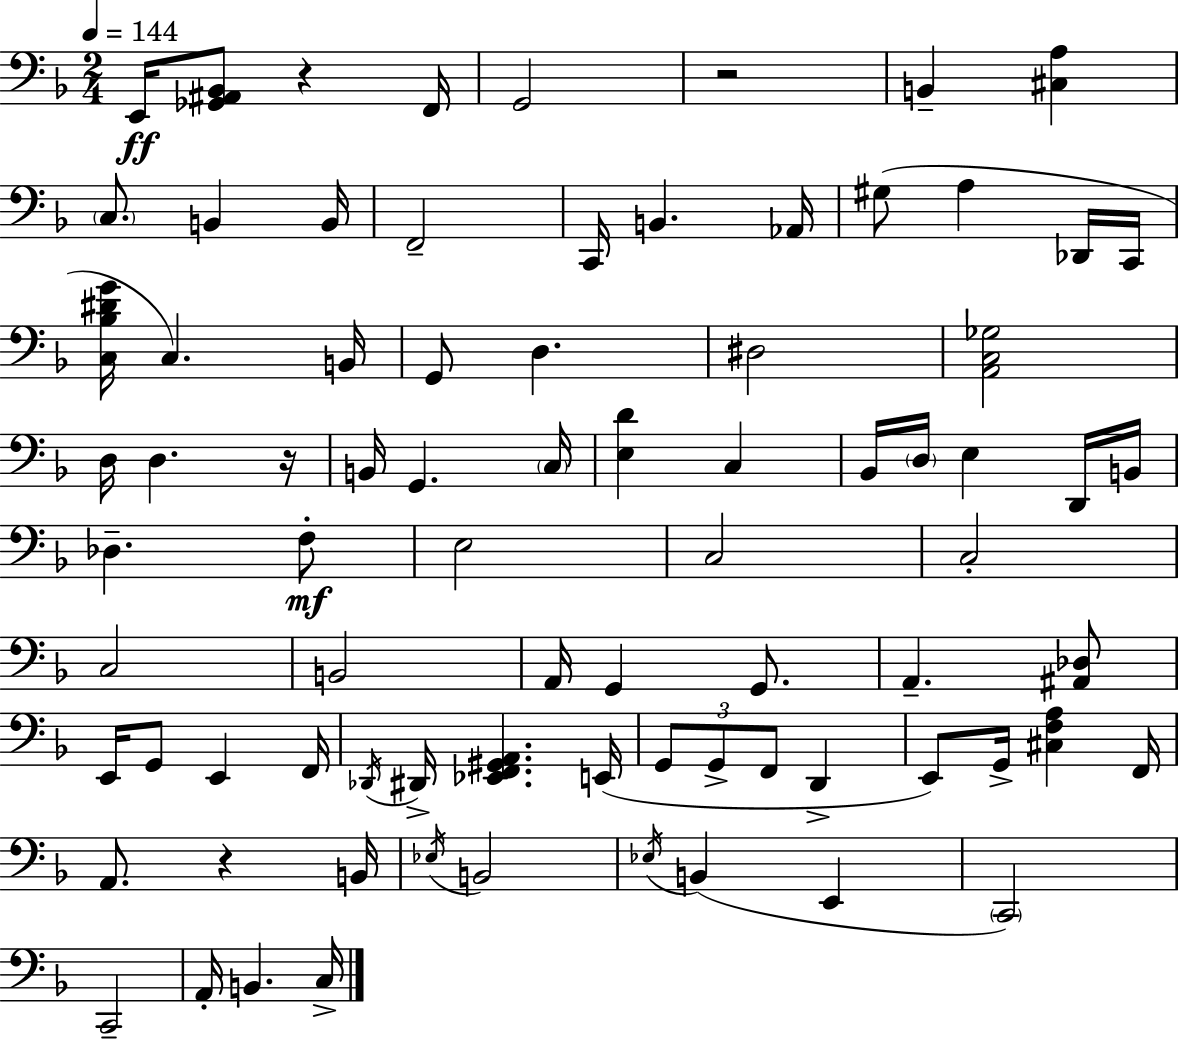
X:1
T:
M:2/4
L:1/8
Q:1/4=144
K:F clef=bass
!ff!E,,/2 [_G,,^A,,B,,] z2 F,,/2 | G,,4 | z4 | !tenuto!=B,,2 [^C,A,]2 |
C,3/2 =B,,2 =B,,/2 | !tenuto!F,,4 | C,,/2 =B,,3 _A,,/2 | (^G, A,2 _D,,/2 C,,/2 |
[C,B,^DG]/2 C,3) =B,,/2 | G,, D,3 | ^D,4 | [A,,C,_G,]4 |
D,/2 D,3 z/2 | =B,,/2 G,,3 C,/2 | [E,D]2 C,2 | B,,/2 D,/2 E,2 D,,/2 =B,,/2 |
!tenuto!_D,3 !mf!.F, | E,4 | C,4 | .C,4 |
C,4 | =B,,4 | A,,/2 G,,2 G,,3/2 | !tenuto!A,,3 [^A,,_D,] |
E,,/2 G,, E,,2 F,,/2 | {/_D,,/2} !accent!^D,,/2 [_E,,F,,^G,,A,,]3 (=E,,/2 | (3G,, !accent!G,, F,, !accent!D,,2 | E,,) !accent!G,,/2 [^C,F,A,]2 F,,/2 |
A,,3/2 z2 =B,,/2 | {/_E,/2} =B,,4 | {/_E,/2} (=B,,2 =E,,2 | C,,4) |
!tenuto!C,,4 | .A,,/2 =B,,3 !accent!C,/2 |]